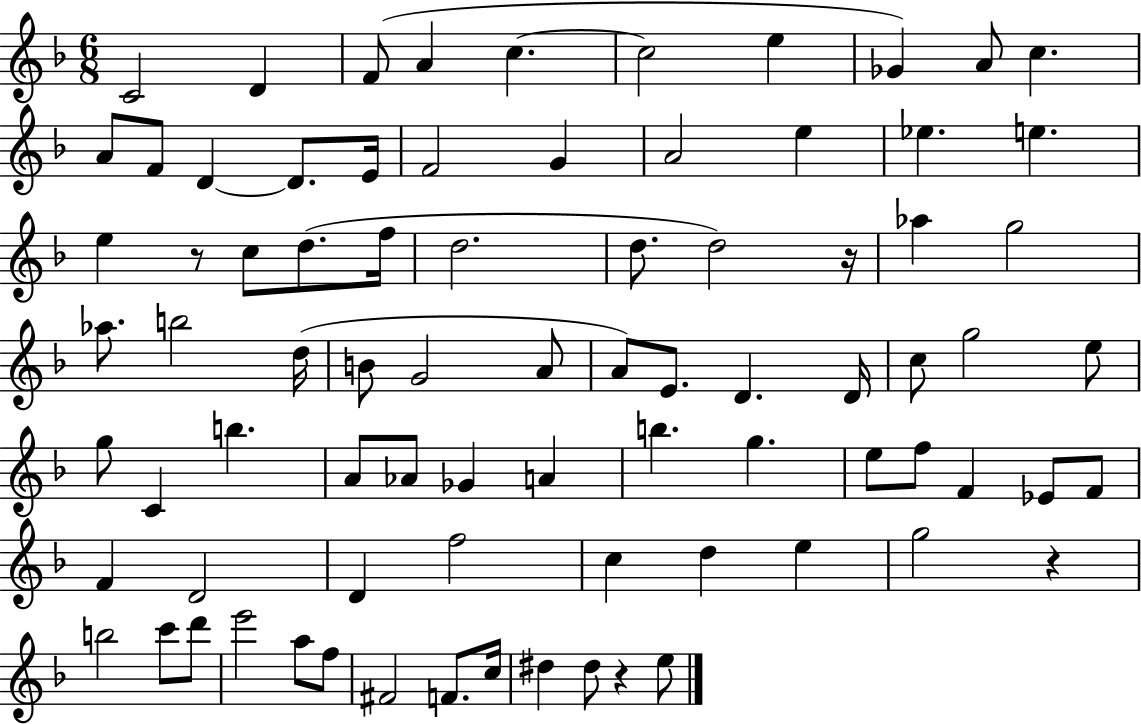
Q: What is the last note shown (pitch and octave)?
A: E5